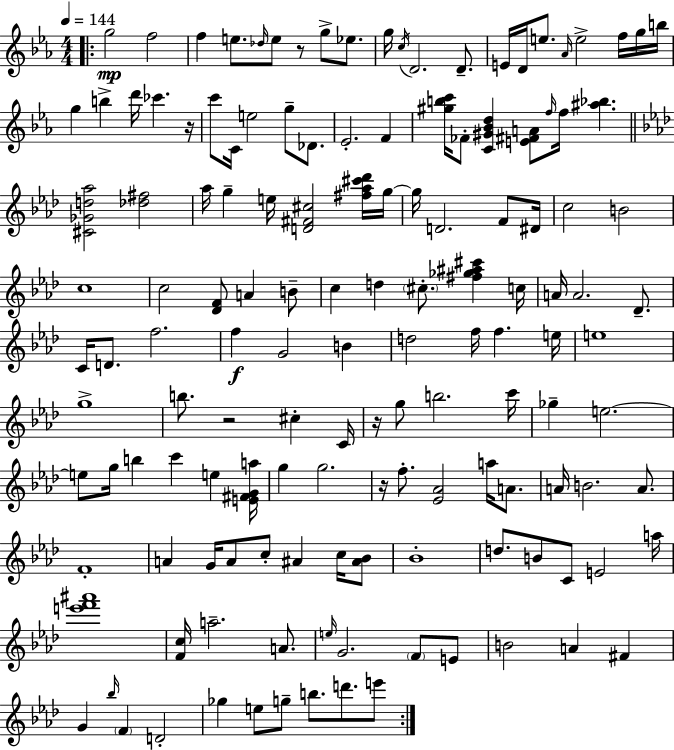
G5/h F5/h F5/q E5/e. {Db5/s} E5/e R/e G5/e Eb5/e. G5/s {C5/s} D4/h. D4/e. E4/s D4/s E5/e. {Ab4/s} E5/h F5/s G5/s B5/s G5/q B5/q D6/s Cb6/q. R/s C6/e C4/s E5/h G5/e Db4/e. Eb4/h. F4/q [G#5,B5,C6]/s Fb4/e [C4,G#4,Bb4,D5]/q [E4,F#4,A4]/e {F5/s} F5/s [A#5,Bb5]/q. [C#4,Gb4,D5,Ab5]/h [Db5,F#5]/h Ab5/s G5/q E5/s [D4,F#4,C#5]/h [F#5,Ab5,C#6,Db6]/s G5/s G5/s D4/h. F4/e D#4/s C5/h B4/h C5/w C5/h [Db4,F4]/e A4/q B4/e C5/q D5/q C#5/e. [F#5,Gb5,A#5,C#6]/q C5/s A4/s A4/h. Db4/e. C4/s D4/e. F5/h. F5/q G4/h B4/q D5/h F5/s F5/q. E5/s E5/w G5/w B5/e. R/h C#5/q C4/s R/s G5/e B5/h. C6/s Gb5/q E5/h. E5/e G5/s B5/q C6/q E5/q [E4,F#4,G4,A5]/s G5/q G5/h. R/s F5/e. [Eb4,Ab4]/h A5/s A4/e. A4/s B4/h. A4/e. F4/w A4/q G4/s A4/e C5/e A#4/q C5/s [A#4,Bb4]/e Bb4/w D5/e. B4/e C4/e E4/h A5/s [E6,F6,A#6]/w [F4,C5]/s A5/h. A4/e. {E5/s} G4/h. F4/e E4/e B4/h A4/q F#4/q G4/q {Bb5/s} F4/q D4/h Gb5/q E5/e G5/e B5/e. D6/e. E6/e